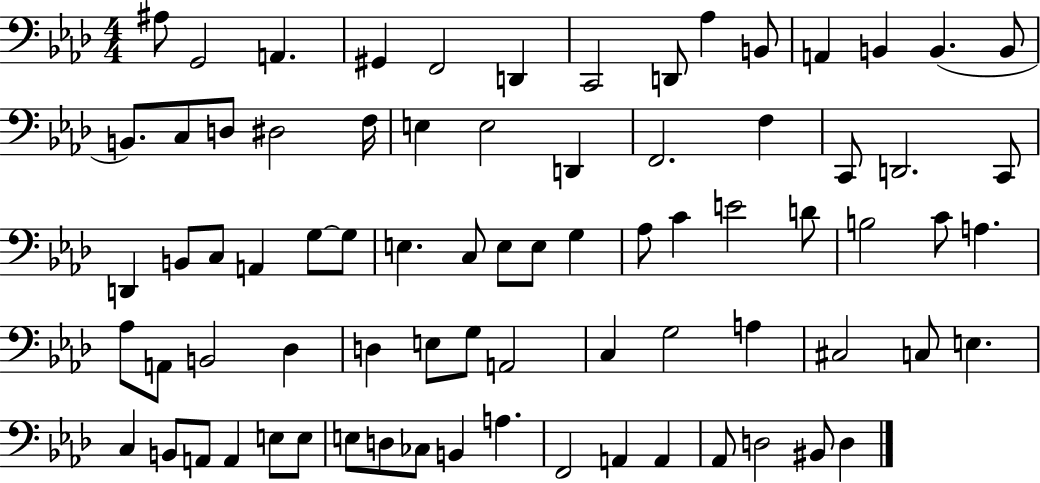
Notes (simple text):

A#3/e G2/h A2/q. G#2/q F2/h D2/q C2/h D2/e Ab3/q B2/e A2/q B2/q B2/q. B2/e B2/e. C3/e D3/e D#3/h F3/s E3/q E3/h D2/q F2/h. F3/q C2/e D2/h. C2/e D2/q B2/e C3/e A2/q G3/e G3/e E3/q. C3/e E3/e E3/e G3/q Ab3/e C4/q E4/h D4/e B3/h C4/e A3/q. Ab3/e A2/e B2/h Db3/q D3/q E3/e G3/e A2/h C3/q G3/h A3/q C#3/h C3/e E3/q. C3/q B2/e A2/e A2/q E3/e E3/e E3/e D3/e Cb3/e B2/q A3/q. F2/h A2/q A2/q Ab2/e D3/h B#2/e D3/q